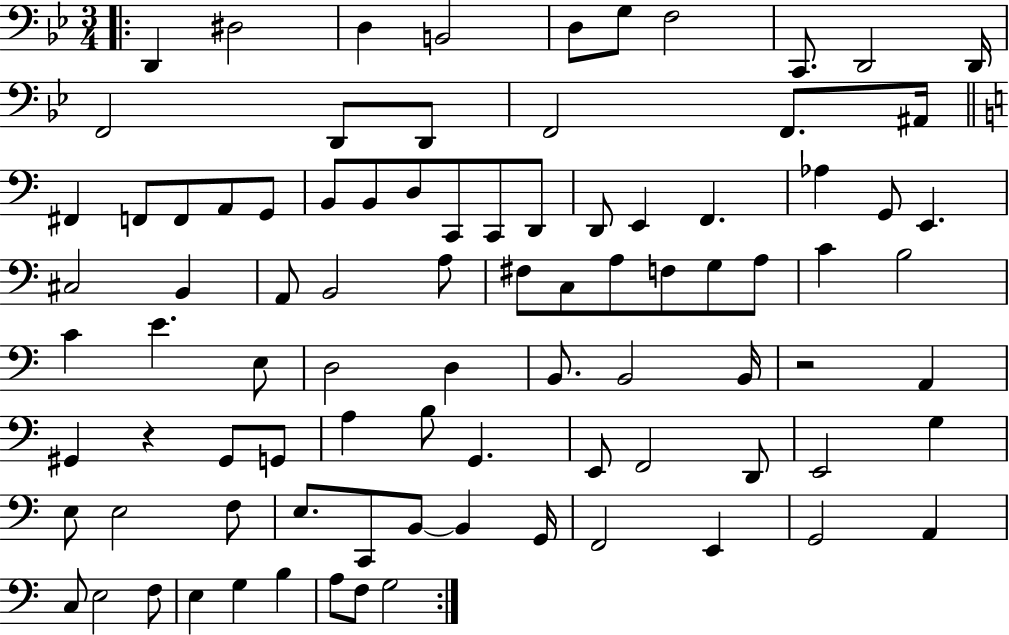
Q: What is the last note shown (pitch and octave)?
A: G3